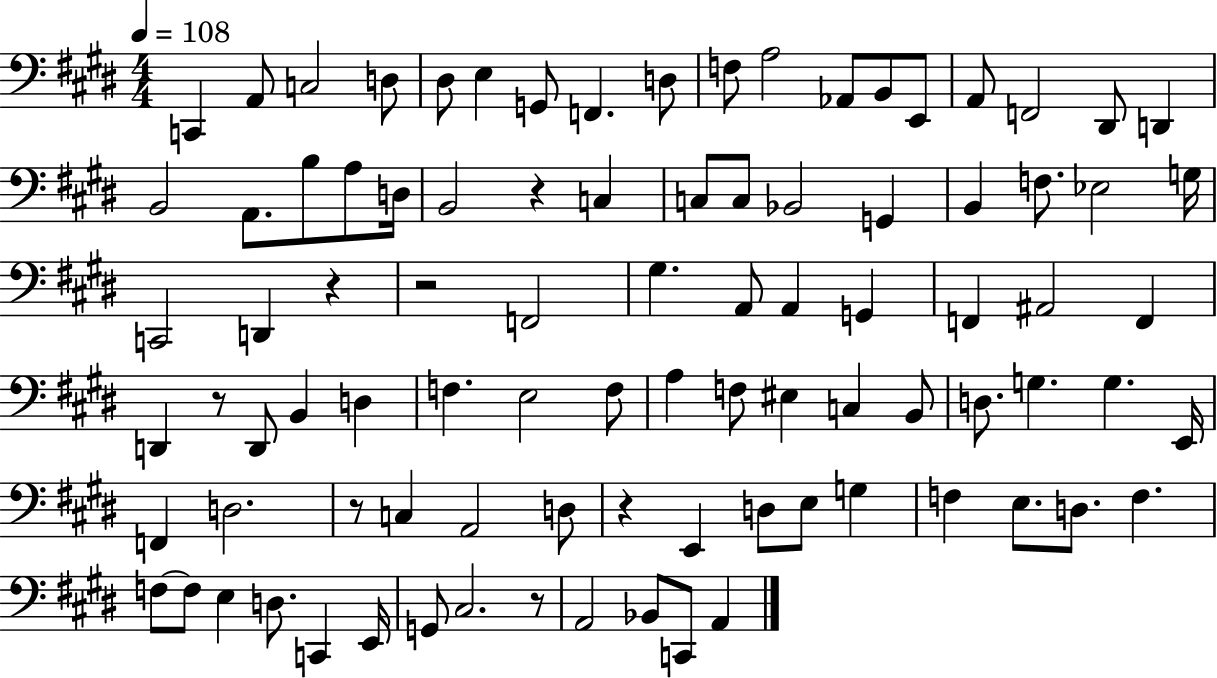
{
  \clef bass
  \numericTimeSignature
  \time 4/4
  \key e \major
  \tempo 4 = 108
  c,4 a,8 c2 d8 | dis8 e4 g,8 f,4. d8 | f8 a2 aes,8 b,8 e,8 | a,8 f,2 dis,8 d,4 | \break b,2 a,8. b8 a8 d16 | b,2 r4 c4 | c8 c8 bes,2 g,4 | b,4 f8. ees2 g16 | \break c,2 d,4 r4 | r2 f,2 | gis4. a,8 a,4 g,4 | f,4 ais,2 f,4 | \break d,4 r8 d,8 b,4 d4 | f4. e2 f8 | a4 f8 eis4 c4 b,8 | d8. g4. g4. e,16 | \break f,4 d2. | r8 c4 a,2 d8 | r4 e,4 d8 e8 g4 | f4 e8. d8. f4. | \break f8~ f8 e4 d8. c,4 e,16 | g,8 cis2. r8 | a,2 bes,8 c,8 a,4 | \bar "|."
}